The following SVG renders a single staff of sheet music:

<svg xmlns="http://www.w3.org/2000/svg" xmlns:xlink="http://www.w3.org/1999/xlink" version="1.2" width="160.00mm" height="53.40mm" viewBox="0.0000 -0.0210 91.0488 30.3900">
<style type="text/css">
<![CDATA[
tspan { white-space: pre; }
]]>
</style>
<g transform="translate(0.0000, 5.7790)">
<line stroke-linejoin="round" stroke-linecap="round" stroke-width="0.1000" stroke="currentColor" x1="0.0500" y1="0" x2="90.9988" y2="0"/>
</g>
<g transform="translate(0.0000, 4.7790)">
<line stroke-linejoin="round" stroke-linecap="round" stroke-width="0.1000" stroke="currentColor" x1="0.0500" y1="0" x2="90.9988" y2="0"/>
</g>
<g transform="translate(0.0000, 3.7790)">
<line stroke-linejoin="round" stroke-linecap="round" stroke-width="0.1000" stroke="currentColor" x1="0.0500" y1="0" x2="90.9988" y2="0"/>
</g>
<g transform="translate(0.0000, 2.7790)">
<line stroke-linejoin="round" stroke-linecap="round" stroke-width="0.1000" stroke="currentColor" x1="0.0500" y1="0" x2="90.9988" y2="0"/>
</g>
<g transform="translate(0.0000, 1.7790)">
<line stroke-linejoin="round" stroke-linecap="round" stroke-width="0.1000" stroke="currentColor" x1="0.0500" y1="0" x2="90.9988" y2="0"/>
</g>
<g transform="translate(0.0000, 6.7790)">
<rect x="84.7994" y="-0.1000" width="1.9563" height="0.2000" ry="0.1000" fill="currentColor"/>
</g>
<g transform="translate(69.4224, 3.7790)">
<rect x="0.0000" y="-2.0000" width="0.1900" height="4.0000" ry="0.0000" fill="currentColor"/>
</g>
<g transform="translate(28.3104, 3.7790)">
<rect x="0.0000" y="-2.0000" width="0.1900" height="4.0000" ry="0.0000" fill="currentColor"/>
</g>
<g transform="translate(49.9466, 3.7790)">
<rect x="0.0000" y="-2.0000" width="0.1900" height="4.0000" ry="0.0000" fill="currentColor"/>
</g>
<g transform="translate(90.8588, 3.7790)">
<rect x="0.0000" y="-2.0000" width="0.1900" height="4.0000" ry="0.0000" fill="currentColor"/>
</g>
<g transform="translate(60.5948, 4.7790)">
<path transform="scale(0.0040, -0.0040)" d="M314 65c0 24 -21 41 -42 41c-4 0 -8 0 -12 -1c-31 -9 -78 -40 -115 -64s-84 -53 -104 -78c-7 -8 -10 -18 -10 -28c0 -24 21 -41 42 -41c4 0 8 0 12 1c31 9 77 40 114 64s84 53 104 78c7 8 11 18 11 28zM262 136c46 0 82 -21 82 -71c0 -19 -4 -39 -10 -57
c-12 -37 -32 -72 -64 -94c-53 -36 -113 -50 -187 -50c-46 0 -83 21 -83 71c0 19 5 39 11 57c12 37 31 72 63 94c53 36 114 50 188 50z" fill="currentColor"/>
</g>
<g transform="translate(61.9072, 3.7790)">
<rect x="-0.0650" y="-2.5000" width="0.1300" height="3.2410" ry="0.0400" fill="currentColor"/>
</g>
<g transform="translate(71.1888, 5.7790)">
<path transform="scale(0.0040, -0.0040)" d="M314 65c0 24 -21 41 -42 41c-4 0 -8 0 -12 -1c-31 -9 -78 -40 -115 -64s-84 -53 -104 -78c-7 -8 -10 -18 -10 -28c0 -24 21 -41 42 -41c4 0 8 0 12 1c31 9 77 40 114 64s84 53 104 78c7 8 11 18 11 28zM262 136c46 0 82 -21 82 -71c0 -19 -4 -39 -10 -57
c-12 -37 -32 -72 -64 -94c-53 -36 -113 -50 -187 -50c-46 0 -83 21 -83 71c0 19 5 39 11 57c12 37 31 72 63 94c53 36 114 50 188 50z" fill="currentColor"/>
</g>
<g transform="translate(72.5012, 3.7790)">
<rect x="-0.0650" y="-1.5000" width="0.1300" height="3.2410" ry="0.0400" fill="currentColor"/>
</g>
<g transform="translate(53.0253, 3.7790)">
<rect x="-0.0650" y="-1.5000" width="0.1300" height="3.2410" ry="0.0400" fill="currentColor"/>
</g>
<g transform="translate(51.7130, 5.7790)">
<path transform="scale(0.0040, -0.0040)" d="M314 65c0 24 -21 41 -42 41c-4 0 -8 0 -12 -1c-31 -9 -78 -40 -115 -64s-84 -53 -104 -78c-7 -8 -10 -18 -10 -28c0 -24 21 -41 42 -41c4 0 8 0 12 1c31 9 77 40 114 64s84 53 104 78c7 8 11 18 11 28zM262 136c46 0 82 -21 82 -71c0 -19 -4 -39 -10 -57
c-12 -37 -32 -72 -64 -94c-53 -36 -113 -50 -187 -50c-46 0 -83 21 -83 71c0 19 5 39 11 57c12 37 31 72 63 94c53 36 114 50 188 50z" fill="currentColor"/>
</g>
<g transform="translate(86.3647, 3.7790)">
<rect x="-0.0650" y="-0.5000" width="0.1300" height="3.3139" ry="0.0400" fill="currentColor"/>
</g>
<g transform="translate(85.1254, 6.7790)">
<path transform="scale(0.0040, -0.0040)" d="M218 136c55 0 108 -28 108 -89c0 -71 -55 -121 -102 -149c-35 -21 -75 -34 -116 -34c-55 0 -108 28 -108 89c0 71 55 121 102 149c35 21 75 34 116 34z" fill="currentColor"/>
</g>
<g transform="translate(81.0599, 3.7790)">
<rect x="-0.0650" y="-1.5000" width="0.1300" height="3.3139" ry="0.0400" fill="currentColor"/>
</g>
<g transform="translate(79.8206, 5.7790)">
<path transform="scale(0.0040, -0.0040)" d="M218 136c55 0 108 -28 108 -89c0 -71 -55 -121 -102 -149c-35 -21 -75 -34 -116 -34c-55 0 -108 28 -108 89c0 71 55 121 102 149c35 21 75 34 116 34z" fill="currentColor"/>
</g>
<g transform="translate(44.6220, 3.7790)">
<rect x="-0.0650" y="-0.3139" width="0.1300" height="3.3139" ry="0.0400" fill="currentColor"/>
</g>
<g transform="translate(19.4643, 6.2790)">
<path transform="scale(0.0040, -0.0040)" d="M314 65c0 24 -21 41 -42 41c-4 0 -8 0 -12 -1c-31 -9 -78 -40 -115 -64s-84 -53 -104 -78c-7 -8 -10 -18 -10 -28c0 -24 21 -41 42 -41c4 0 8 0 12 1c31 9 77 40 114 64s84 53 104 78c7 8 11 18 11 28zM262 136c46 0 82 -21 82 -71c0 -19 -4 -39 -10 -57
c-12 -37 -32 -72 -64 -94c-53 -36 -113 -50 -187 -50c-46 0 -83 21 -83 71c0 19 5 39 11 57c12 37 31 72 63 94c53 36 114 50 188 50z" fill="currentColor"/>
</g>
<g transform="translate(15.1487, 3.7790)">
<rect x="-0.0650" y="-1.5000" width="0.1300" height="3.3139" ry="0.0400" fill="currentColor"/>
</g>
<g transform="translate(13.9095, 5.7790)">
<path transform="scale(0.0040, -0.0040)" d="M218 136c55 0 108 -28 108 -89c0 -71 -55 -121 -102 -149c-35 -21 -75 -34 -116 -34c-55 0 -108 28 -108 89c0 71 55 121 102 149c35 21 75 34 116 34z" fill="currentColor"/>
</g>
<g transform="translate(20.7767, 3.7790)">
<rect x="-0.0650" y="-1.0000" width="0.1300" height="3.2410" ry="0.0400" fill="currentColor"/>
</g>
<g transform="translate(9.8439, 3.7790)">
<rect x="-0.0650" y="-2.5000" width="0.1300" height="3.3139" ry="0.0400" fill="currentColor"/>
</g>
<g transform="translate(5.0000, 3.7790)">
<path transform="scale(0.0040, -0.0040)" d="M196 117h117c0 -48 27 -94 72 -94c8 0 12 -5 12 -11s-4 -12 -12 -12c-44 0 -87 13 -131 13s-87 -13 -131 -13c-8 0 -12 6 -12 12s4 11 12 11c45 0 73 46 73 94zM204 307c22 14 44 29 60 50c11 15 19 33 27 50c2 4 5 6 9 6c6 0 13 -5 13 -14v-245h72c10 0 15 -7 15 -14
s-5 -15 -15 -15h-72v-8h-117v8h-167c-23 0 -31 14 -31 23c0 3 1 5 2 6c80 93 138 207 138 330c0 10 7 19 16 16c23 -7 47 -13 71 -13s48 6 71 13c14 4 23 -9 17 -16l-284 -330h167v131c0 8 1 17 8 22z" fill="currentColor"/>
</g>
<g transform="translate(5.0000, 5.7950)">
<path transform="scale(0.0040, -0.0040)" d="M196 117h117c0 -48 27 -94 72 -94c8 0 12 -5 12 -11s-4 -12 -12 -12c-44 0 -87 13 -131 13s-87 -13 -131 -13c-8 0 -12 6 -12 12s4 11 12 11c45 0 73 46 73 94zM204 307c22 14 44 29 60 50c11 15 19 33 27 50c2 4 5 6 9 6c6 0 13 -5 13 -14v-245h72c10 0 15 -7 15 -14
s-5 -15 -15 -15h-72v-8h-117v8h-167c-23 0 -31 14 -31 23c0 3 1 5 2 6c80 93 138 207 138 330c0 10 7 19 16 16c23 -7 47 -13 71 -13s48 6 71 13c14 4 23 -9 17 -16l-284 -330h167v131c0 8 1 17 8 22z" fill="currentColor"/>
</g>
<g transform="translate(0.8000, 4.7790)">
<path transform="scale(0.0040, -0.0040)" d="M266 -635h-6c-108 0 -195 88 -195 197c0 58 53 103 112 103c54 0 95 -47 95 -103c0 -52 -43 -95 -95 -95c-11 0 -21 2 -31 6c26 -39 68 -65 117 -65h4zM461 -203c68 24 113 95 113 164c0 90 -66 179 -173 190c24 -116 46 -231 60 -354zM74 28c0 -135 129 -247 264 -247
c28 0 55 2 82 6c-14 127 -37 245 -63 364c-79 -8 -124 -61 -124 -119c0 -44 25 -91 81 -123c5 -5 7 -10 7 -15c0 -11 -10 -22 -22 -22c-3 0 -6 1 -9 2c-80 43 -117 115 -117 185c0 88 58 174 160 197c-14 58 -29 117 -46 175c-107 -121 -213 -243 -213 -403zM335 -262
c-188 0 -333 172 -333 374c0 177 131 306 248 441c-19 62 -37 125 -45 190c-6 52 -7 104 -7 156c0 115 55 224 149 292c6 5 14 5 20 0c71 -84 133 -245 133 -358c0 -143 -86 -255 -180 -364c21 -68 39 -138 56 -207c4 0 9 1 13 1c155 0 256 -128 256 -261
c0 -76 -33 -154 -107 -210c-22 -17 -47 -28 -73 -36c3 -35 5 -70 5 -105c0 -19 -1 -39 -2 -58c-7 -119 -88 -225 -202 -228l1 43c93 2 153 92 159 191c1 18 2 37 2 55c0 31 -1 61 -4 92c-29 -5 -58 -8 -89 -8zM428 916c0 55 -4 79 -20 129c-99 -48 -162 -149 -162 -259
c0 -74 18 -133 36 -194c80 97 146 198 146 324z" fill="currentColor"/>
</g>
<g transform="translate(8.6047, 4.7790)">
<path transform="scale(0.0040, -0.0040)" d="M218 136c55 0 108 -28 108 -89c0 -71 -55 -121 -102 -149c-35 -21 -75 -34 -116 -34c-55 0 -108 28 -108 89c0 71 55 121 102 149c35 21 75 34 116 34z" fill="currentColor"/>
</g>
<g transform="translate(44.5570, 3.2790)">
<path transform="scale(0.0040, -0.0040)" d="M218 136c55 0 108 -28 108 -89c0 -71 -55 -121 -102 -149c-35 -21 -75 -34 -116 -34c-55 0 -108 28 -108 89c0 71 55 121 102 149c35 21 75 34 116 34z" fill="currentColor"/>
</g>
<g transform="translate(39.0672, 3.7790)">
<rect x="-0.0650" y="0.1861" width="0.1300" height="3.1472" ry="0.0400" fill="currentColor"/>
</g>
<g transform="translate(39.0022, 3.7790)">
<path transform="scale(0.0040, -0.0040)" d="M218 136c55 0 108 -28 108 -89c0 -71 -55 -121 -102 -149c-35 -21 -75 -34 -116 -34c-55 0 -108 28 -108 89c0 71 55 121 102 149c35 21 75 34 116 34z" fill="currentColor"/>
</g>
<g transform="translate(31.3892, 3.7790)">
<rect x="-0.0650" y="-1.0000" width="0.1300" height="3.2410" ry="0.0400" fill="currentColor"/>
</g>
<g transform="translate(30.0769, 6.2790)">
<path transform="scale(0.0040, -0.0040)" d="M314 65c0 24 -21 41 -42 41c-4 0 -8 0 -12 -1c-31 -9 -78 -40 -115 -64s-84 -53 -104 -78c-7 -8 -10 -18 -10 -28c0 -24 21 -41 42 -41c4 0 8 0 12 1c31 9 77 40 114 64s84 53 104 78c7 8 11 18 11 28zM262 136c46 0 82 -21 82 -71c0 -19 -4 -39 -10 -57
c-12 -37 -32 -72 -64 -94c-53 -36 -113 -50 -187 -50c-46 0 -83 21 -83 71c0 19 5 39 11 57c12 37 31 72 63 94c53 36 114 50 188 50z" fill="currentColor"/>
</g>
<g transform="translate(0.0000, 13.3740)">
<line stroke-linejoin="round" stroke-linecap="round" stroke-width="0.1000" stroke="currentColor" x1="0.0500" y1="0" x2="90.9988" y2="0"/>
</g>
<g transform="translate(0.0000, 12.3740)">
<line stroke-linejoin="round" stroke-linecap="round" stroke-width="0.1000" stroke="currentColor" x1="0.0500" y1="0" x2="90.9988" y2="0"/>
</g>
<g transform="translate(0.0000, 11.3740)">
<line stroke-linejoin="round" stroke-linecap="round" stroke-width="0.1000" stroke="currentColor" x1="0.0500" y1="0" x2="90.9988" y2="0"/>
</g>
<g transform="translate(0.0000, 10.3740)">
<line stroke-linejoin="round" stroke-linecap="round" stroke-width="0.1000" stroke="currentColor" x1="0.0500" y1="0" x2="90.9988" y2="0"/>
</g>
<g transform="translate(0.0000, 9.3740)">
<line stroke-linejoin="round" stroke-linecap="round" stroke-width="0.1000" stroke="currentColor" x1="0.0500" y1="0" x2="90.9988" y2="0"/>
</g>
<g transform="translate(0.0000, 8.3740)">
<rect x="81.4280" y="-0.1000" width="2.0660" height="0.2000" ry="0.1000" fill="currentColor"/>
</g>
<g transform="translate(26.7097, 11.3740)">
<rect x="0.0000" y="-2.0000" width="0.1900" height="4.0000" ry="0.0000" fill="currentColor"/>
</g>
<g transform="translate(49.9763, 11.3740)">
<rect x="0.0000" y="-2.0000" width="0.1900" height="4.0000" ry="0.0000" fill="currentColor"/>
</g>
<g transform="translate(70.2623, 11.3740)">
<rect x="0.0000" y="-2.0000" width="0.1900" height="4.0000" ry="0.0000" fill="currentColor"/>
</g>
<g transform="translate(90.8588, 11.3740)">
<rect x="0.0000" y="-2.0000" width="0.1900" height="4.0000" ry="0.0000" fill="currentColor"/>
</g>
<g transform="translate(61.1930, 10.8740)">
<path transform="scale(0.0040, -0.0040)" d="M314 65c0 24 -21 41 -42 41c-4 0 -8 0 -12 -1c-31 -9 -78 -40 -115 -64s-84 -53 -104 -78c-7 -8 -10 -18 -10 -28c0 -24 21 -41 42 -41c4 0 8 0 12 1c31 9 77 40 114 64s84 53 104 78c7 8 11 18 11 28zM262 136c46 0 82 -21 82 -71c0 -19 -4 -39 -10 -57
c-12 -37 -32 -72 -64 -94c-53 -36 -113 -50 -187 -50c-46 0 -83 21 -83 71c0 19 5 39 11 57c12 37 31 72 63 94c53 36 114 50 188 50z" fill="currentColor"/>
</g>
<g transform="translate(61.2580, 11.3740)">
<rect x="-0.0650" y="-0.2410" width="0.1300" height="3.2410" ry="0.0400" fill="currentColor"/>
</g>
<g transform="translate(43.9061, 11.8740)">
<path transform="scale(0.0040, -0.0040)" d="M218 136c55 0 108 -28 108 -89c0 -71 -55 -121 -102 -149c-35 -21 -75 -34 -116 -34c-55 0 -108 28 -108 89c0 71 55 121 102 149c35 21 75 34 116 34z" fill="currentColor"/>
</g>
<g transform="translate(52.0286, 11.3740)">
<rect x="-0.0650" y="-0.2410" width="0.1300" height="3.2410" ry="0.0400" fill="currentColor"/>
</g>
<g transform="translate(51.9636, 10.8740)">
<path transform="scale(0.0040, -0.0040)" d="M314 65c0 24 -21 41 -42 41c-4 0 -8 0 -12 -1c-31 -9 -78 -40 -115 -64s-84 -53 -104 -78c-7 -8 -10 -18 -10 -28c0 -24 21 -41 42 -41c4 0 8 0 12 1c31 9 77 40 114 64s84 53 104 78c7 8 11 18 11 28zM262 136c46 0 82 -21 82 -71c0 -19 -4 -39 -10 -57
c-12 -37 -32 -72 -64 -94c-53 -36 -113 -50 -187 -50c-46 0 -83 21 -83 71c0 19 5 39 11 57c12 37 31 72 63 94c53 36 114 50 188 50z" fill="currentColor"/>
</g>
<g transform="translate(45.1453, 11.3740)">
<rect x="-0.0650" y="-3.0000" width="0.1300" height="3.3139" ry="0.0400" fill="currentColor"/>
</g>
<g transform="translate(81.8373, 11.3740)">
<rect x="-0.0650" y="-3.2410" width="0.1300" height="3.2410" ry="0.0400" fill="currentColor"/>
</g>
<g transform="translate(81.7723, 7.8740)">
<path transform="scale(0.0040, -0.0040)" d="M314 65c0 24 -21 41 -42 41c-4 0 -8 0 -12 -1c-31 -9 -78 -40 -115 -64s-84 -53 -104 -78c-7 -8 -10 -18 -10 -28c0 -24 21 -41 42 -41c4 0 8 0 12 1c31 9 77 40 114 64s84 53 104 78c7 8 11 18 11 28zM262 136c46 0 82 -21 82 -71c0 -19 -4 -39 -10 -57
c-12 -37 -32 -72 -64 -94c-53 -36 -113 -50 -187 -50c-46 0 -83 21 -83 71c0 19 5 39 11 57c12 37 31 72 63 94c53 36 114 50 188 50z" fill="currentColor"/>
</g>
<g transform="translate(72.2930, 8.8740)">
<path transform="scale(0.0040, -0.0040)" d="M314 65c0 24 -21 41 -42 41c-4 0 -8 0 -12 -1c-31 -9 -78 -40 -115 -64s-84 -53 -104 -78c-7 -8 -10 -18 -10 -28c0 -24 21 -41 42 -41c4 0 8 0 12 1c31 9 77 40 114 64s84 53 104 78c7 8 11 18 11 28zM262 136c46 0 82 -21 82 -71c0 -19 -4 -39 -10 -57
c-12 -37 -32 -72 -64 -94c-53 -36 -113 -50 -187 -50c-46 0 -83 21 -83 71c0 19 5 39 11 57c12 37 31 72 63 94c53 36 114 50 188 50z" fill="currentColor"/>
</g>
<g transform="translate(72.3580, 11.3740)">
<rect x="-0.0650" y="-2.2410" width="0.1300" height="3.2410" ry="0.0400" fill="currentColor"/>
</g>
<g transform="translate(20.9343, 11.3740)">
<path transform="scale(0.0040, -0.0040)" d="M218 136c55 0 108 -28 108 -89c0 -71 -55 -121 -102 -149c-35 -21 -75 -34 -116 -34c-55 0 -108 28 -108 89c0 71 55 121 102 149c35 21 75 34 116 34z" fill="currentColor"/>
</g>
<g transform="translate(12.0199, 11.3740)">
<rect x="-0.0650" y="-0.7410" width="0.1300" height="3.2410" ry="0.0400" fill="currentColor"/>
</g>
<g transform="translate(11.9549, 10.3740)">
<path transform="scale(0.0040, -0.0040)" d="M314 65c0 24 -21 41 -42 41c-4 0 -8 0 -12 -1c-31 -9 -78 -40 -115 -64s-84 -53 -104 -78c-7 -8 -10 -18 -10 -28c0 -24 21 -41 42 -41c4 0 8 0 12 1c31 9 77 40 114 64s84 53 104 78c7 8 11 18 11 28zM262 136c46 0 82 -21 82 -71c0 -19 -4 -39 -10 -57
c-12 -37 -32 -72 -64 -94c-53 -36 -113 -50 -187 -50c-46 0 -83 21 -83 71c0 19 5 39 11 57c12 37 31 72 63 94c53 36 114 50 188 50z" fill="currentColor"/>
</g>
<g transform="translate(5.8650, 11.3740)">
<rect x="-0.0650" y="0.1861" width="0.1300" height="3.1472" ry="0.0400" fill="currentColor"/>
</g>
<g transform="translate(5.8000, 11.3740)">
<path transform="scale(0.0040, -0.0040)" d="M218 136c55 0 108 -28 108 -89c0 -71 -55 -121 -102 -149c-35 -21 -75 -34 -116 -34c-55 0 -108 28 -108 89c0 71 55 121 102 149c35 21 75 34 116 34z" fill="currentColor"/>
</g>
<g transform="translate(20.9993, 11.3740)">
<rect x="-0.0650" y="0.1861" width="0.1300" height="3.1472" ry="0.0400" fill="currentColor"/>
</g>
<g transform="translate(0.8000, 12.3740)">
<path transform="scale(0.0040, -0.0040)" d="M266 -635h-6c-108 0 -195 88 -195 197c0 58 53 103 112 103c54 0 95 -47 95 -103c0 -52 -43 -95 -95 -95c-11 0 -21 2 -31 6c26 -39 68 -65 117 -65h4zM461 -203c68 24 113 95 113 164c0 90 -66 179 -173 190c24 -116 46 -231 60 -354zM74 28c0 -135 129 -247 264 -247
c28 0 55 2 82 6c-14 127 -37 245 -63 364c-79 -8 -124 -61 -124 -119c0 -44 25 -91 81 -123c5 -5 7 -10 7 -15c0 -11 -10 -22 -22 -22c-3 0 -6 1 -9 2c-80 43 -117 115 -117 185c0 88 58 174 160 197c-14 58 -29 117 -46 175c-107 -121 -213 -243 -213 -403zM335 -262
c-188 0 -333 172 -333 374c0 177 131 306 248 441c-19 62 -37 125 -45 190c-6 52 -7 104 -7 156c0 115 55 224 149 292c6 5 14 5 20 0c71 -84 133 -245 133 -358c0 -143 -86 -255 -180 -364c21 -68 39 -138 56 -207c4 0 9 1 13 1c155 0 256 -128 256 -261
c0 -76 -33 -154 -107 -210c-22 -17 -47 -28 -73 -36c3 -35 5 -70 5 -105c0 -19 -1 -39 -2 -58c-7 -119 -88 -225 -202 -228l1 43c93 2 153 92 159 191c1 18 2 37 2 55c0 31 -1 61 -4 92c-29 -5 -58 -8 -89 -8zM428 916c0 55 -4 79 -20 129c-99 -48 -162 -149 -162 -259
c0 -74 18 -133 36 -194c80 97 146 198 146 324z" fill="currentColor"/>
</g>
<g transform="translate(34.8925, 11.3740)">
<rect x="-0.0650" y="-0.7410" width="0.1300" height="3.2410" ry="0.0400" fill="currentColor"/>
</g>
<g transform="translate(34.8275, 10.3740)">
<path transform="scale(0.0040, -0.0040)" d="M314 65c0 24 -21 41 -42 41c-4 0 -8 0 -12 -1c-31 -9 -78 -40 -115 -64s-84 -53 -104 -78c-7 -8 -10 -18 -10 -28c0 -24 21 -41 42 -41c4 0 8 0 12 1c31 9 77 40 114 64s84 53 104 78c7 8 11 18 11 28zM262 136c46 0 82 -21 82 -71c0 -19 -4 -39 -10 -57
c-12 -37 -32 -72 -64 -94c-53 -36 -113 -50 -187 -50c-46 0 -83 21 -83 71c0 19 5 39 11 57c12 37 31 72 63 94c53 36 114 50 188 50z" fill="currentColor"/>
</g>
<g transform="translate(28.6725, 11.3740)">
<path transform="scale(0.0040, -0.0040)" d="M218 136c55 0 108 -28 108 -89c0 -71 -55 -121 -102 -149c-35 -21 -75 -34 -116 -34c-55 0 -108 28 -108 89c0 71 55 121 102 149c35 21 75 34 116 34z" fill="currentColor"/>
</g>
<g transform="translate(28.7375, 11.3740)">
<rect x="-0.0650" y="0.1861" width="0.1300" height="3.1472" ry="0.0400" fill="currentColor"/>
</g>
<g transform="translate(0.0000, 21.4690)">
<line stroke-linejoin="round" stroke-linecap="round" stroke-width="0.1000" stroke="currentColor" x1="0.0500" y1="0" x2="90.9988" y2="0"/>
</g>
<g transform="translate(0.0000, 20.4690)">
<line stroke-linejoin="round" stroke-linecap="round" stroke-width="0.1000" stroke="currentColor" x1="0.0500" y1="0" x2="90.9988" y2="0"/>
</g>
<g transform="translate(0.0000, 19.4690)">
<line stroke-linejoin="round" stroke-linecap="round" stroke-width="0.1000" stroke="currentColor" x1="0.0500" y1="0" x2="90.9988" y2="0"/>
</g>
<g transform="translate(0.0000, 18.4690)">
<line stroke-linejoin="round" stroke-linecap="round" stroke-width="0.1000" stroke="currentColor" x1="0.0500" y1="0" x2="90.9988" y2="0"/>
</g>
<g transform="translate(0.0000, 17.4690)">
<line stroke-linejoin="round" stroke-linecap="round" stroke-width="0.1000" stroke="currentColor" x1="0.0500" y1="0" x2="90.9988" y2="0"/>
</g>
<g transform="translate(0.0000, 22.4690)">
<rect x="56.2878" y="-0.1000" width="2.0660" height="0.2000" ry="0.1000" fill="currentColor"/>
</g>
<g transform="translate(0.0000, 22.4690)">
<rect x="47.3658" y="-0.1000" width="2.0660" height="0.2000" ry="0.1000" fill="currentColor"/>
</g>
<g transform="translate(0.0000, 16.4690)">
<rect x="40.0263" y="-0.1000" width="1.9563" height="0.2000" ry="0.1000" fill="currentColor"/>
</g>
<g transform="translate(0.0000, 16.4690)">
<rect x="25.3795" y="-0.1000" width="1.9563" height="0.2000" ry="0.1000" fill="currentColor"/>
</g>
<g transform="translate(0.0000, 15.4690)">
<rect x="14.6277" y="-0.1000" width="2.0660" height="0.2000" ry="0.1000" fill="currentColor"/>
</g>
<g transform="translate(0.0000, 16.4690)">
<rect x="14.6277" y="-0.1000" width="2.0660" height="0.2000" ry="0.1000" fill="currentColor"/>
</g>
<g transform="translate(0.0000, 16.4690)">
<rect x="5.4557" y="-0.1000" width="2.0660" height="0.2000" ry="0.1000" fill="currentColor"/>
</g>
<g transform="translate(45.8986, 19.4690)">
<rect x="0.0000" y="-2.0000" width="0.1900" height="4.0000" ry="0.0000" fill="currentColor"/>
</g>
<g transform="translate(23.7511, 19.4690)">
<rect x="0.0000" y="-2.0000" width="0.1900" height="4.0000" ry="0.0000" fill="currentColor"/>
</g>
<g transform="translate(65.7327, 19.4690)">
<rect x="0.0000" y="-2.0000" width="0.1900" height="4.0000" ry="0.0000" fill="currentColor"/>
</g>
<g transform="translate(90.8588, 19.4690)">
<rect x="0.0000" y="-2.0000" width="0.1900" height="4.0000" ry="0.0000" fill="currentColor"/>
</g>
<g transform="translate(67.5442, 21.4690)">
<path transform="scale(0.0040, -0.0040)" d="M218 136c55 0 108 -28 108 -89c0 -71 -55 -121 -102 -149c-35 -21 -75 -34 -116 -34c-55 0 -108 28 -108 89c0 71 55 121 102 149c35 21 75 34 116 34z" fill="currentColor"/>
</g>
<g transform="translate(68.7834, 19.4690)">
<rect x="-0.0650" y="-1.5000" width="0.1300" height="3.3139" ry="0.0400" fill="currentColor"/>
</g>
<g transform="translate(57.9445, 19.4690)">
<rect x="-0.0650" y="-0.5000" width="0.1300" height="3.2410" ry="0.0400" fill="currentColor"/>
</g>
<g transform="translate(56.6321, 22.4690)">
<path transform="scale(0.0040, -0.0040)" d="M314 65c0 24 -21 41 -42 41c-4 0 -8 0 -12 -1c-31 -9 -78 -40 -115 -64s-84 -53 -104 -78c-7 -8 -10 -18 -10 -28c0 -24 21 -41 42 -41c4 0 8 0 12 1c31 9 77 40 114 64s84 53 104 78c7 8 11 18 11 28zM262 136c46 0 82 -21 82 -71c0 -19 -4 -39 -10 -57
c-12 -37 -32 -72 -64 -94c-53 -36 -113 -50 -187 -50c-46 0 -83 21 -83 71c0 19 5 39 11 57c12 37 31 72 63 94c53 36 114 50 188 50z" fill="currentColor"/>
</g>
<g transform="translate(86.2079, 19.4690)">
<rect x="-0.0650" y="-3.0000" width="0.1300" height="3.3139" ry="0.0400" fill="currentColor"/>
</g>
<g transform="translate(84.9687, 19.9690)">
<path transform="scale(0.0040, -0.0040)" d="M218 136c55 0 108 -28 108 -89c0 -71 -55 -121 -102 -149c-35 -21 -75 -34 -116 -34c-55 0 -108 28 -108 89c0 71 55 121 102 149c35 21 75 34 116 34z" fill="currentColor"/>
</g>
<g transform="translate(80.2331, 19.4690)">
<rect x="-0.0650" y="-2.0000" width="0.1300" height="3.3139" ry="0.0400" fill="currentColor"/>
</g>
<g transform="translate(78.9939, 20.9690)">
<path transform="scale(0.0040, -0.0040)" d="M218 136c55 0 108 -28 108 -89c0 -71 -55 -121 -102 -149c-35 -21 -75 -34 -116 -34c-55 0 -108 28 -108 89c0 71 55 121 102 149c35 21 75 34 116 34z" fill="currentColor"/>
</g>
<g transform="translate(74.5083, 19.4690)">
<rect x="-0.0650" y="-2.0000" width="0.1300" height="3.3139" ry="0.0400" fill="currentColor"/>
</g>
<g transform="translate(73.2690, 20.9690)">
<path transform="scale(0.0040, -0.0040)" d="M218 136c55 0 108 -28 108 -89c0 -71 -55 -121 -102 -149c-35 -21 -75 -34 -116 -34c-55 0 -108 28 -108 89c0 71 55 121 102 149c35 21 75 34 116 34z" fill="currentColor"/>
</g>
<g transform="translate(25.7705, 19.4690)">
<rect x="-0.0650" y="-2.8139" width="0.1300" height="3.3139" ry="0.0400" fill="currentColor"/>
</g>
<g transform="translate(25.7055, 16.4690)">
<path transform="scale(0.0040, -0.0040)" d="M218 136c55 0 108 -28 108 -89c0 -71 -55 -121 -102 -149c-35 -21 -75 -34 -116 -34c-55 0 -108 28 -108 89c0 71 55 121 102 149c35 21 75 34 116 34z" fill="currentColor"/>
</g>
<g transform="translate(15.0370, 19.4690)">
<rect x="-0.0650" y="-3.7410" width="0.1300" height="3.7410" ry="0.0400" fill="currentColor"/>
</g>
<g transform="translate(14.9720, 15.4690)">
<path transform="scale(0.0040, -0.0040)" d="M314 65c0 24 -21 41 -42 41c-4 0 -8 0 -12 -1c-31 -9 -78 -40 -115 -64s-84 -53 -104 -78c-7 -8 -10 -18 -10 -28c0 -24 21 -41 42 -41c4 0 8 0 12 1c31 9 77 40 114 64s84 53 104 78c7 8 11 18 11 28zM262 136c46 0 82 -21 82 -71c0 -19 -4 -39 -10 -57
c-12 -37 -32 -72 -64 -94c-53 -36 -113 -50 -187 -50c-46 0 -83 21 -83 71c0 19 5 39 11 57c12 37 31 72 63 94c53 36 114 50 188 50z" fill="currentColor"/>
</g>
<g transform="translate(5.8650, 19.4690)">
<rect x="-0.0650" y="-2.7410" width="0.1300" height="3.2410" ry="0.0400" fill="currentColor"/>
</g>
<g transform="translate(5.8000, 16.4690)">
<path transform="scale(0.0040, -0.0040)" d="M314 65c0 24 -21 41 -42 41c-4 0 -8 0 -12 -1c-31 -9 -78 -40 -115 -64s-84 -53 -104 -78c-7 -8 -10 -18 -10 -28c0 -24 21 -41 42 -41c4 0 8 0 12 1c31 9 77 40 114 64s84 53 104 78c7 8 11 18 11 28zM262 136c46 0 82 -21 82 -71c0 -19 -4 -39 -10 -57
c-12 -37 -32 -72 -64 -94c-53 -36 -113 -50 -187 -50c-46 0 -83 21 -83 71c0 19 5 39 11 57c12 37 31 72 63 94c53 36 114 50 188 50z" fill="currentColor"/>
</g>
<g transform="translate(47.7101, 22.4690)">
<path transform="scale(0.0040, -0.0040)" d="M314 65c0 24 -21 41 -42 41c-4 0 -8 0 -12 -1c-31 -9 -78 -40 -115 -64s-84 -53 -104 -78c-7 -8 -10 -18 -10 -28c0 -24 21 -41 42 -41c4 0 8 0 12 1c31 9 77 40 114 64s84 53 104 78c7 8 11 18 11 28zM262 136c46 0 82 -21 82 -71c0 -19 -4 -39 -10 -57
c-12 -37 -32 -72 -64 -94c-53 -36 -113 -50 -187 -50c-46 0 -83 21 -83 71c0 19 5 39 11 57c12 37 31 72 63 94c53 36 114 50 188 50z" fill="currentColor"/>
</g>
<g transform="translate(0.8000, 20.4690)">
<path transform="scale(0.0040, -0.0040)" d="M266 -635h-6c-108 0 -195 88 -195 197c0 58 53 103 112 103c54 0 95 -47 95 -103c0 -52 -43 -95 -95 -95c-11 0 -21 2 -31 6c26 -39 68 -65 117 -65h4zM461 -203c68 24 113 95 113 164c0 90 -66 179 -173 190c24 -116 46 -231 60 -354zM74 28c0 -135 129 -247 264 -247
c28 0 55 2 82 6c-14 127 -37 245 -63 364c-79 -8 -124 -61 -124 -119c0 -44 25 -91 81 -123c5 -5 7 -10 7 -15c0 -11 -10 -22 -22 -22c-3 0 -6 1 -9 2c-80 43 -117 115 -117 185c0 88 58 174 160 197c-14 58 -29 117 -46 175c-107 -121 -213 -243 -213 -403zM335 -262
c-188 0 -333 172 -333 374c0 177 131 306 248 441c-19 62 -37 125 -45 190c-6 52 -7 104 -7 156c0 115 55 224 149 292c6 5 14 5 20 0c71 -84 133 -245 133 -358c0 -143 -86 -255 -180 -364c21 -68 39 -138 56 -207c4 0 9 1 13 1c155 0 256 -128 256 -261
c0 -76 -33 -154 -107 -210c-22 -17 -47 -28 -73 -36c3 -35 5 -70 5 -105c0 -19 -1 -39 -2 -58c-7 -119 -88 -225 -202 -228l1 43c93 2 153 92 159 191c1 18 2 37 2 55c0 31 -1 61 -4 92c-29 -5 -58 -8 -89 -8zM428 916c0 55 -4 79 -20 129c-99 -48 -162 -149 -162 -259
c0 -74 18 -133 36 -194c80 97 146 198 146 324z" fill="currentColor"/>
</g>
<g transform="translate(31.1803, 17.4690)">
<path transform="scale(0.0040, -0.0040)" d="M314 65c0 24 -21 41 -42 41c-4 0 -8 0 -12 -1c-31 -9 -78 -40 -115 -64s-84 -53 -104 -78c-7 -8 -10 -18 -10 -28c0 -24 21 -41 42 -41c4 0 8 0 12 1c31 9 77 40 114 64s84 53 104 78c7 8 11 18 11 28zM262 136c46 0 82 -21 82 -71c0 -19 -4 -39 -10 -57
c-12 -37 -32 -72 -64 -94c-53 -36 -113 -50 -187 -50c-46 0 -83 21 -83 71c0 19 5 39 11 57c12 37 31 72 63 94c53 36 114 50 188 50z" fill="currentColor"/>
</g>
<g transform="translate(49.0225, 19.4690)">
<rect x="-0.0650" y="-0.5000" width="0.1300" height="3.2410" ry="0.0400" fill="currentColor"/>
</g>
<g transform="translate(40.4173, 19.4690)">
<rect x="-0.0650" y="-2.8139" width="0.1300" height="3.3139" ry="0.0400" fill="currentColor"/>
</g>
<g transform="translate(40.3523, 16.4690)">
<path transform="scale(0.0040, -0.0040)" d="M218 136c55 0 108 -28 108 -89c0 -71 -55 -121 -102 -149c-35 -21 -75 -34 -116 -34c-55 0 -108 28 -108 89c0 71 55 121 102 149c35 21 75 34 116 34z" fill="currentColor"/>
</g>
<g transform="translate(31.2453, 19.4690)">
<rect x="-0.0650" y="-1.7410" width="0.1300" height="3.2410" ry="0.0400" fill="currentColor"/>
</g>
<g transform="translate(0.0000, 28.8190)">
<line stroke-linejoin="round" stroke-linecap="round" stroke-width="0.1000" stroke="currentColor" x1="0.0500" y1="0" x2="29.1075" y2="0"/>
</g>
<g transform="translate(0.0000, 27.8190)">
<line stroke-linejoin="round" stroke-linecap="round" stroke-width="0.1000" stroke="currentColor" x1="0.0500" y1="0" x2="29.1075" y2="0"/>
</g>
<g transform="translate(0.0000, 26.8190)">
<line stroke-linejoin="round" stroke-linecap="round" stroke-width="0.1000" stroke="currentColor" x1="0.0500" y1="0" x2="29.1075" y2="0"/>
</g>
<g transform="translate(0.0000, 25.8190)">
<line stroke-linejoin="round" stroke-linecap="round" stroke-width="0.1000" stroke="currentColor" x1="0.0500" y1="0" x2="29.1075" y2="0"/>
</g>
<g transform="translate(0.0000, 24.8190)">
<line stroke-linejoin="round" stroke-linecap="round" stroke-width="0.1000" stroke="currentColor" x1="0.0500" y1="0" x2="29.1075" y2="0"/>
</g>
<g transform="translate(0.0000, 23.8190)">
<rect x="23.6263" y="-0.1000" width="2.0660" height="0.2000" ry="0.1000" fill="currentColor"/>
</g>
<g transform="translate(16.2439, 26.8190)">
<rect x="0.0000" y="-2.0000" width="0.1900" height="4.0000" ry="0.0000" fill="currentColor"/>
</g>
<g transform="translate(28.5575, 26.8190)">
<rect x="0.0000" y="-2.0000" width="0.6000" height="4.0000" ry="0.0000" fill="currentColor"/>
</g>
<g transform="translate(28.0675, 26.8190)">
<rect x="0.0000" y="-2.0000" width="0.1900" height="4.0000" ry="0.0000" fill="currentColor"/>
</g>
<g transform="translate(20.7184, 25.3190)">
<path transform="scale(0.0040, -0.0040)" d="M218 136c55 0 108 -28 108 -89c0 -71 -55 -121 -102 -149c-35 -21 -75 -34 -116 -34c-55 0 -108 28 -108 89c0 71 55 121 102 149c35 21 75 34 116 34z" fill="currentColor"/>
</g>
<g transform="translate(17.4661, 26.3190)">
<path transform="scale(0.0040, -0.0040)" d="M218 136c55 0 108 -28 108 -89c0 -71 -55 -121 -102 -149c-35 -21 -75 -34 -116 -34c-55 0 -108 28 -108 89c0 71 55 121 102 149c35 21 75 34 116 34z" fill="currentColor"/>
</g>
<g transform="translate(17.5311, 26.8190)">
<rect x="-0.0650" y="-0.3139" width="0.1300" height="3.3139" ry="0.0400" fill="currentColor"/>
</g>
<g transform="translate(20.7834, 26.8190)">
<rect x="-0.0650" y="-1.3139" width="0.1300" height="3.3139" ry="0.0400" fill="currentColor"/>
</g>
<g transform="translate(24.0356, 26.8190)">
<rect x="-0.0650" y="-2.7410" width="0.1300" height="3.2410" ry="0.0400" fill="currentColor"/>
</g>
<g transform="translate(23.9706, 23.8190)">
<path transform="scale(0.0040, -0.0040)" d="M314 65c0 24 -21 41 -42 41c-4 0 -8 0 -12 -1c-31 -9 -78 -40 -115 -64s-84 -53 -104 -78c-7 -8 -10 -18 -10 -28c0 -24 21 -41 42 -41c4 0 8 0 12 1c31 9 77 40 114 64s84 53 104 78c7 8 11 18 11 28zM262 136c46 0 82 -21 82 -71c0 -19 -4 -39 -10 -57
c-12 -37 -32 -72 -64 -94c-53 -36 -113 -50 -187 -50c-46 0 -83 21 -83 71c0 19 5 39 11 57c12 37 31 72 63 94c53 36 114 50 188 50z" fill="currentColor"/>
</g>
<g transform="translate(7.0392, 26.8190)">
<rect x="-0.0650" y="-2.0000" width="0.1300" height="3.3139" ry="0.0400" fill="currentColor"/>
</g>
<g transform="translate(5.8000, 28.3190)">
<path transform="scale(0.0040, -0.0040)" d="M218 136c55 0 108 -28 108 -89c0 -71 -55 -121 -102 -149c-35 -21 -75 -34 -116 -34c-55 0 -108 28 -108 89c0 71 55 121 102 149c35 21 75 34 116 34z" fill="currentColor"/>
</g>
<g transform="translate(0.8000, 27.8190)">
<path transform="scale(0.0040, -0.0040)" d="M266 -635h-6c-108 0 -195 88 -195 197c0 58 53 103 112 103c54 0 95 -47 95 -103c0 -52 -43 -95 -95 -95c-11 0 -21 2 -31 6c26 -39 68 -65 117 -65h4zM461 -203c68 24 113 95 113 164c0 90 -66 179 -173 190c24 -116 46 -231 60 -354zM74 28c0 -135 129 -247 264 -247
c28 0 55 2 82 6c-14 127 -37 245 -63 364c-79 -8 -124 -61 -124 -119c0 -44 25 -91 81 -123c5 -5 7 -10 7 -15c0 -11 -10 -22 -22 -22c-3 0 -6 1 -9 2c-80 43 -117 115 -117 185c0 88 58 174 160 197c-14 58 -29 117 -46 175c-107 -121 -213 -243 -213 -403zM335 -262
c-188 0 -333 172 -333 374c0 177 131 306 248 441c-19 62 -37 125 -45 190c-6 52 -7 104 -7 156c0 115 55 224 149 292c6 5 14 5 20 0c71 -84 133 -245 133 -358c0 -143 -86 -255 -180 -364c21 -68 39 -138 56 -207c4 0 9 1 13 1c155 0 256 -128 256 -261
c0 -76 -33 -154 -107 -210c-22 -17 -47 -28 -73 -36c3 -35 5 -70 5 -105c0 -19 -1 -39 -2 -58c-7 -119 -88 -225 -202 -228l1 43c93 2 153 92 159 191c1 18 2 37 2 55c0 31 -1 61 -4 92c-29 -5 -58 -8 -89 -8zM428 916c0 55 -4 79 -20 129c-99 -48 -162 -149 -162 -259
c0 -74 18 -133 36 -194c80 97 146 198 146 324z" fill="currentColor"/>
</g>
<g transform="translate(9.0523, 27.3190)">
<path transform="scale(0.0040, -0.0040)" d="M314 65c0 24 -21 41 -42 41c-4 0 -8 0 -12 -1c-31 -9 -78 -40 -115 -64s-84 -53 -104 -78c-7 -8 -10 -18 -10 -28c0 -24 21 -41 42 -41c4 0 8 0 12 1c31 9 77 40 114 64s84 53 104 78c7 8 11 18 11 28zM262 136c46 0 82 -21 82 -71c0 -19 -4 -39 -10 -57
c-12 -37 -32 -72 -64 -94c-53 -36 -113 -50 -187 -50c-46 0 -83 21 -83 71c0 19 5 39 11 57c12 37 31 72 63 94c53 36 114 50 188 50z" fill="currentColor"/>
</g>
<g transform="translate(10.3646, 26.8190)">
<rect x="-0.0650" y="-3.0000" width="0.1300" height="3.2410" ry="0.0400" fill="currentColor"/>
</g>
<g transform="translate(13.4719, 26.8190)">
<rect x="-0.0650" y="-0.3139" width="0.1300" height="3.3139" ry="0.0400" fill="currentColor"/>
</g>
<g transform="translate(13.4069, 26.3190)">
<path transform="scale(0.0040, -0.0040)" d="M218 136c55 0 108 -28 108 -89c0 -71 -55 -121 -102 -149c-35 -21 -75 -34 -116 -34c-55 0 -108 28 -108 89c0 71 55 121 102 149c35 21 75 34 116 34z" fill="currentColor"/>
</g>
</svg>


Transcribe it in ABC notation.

X:1
T:
M:4/4
L:1/8
K:C
G2 E2 D4 | D4 B2 c2 | E4 G4 | E4 E2 C2 |
B2 d4 B2 | B2 d4 A2 | c4 c4 | g4 b4 |
a4 c'4 | a2 f4 a2 | C4 C4 | E2 F2 F2 A2 |
F2 A4 c2 | c2 e2 a4 |]